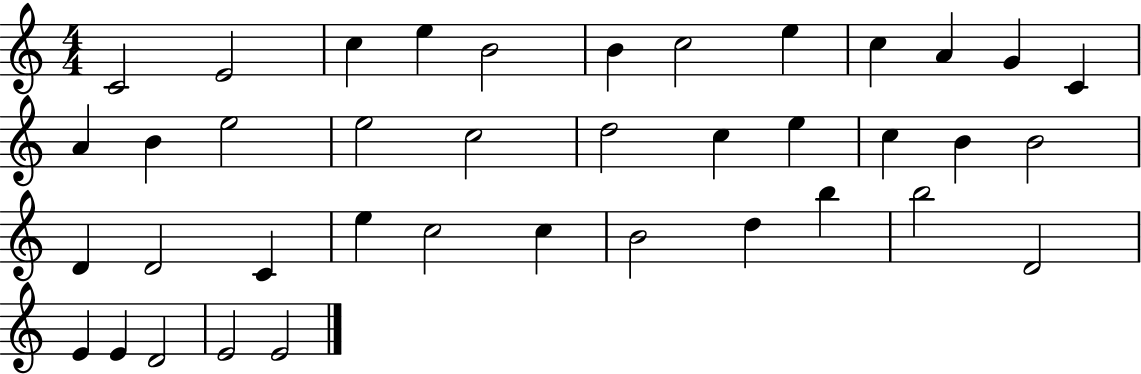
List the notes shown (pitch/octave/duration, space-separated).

C4/h E4/h C5/q E5/q B4/h B4/q C5/h E5/q C5/q A4/q G4/q C4/q A4/q B4/q E5/h E5/h C5/h D5/h C5/q E5/q C5/q B4/q B4/h D4/q D4/h C4/q E5/q C5/h C5/q B4/h D5/q B5/q B5/h D4/h E4/q E4/q D4/h E4/h E4/h